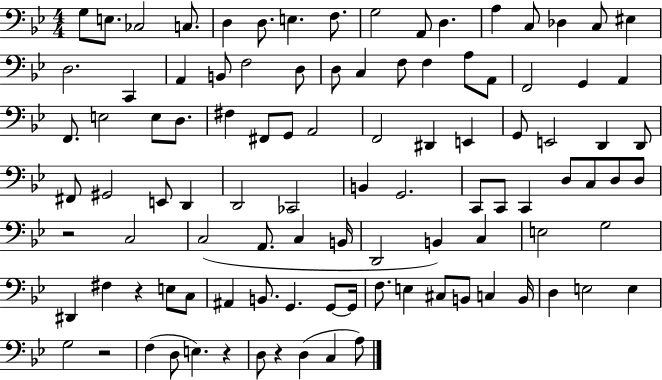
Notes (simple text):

G3/e E3/e. Cb3/h C3/e. D3/q D3/e. E3/q. F3/e. G3/h A2/e D3/q. A3/q C3/e Db3/q C3/e E#3/q D3/h. C2/q A2/q B2/e F3/h D3/e D3/e C3/q F3/e F3/q A3/e A2/e F2/h G2/q A2/q F2/e. E3/h E3/e D3/e. F#3/q F#2/e G2/e A2/h F2/h D#2/q E2/q G2/e E2/h D2/q D2/e F#2/e G#2/h E2/e D2/q D2/h Cb2/h B2/q G2/h. C2/e C2/e C2/q D3/e C3/e D3/e D3/e R/h C3/h C3/h A2/e. C3/q B2/s D2/h B2/q C3/q E3/h G3/h D#2/q F#3/q R/q E3/e C3/e A#2/q B2/e. G2/q. G2/e G2/s F3/e. E3/q C#3/e B2/e C3/q B2/s D3/q E3/h E3/q G3/h R/h F3/q D3/e E3/q. R/q D3/e R/q D3/q C3/q A3/e